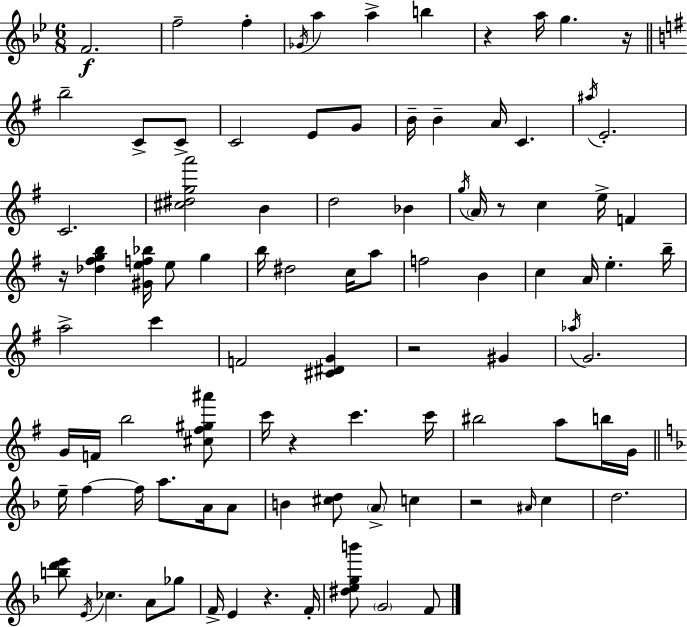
F4/h. F5/h F5/q {Gb4/s} A5/q A5/q B5/q R/q A5/s G5/q. R/s B5/h C4/e C4/e C4/h E4/e G4/e B4/s B4/q A4/s C4/q. {A#5/s} E4/h. C4/h. [C#5,D#5,G5,A6]/h B4/q D5/h Bb4/q {G5/s} A4/s R/e C5/q E5/s F4/q R/s [Db5,F#5,G5,B5]/q [G#4,E5,F5,Bb5]/s E5/e G5/q B5/s D#5/h C5/s A5/e F5/h B4/q C5/q A4/s E5/q. B5/s A5/h C6/q F4/h [C#4,D#4,G4]/q R/h G#4/q {Ab5/s} G4/h. G4/s F4/s B5/h [C#5,F#5,G#5,A#6]/e C6/s R/q C6/q. C6/s B#5/h A5/e B5/s G4/s E5/s F5/q F5/s A5/e. A4/s A4/e B4/q [C#5,D5]/e A4/e C5/q R/h {A#4/s} C5/q D5/h. [B5,D6,E6]/e {E4/s} Cb5/q. A4/e Gb5/e F4/s E4/q R/q. F4/s [D#5,E5,G5,B6]/e G4/h F4/e